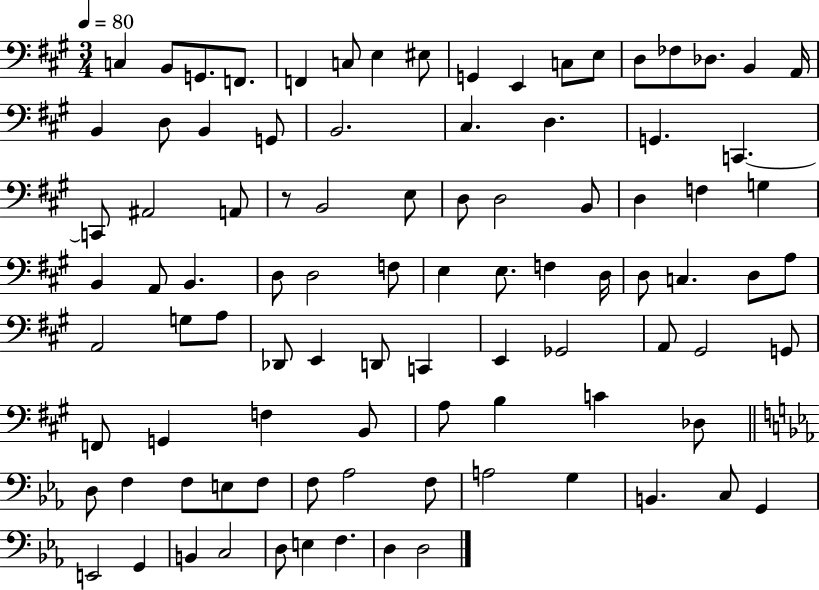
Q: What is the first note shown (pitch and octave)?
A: C3